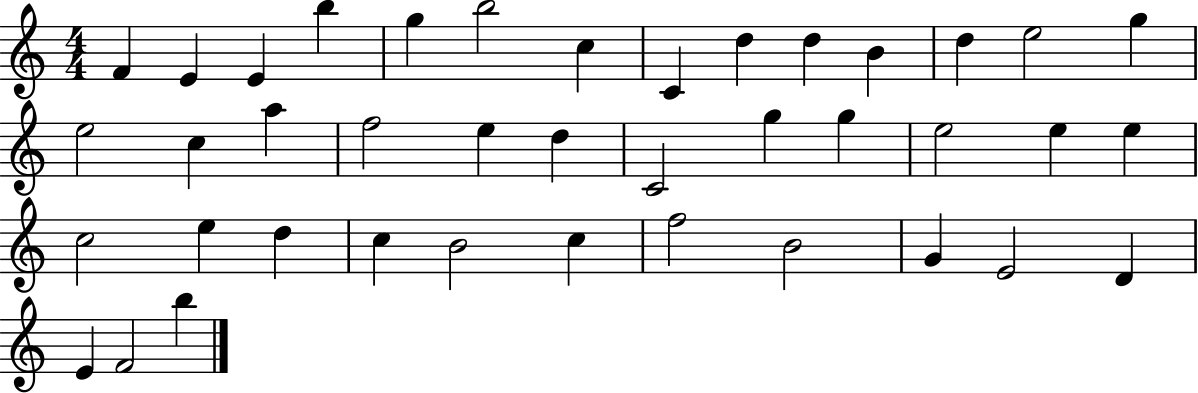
F4/q E4/q E4/q B5/q G5/q B5/h C5/q C4/q D5/q D5/q B4/q D5/q E5/h G5/q E5/h C5/q A5/q F5/h E5/q D5/q C4/h G5/q G5/q E5/h E5/q E5/q C5/h E5/q D5/q C5/q B4/h C5/q F5/h B4/h G4/q E4/h D4/q E4/q F4/h B5/q